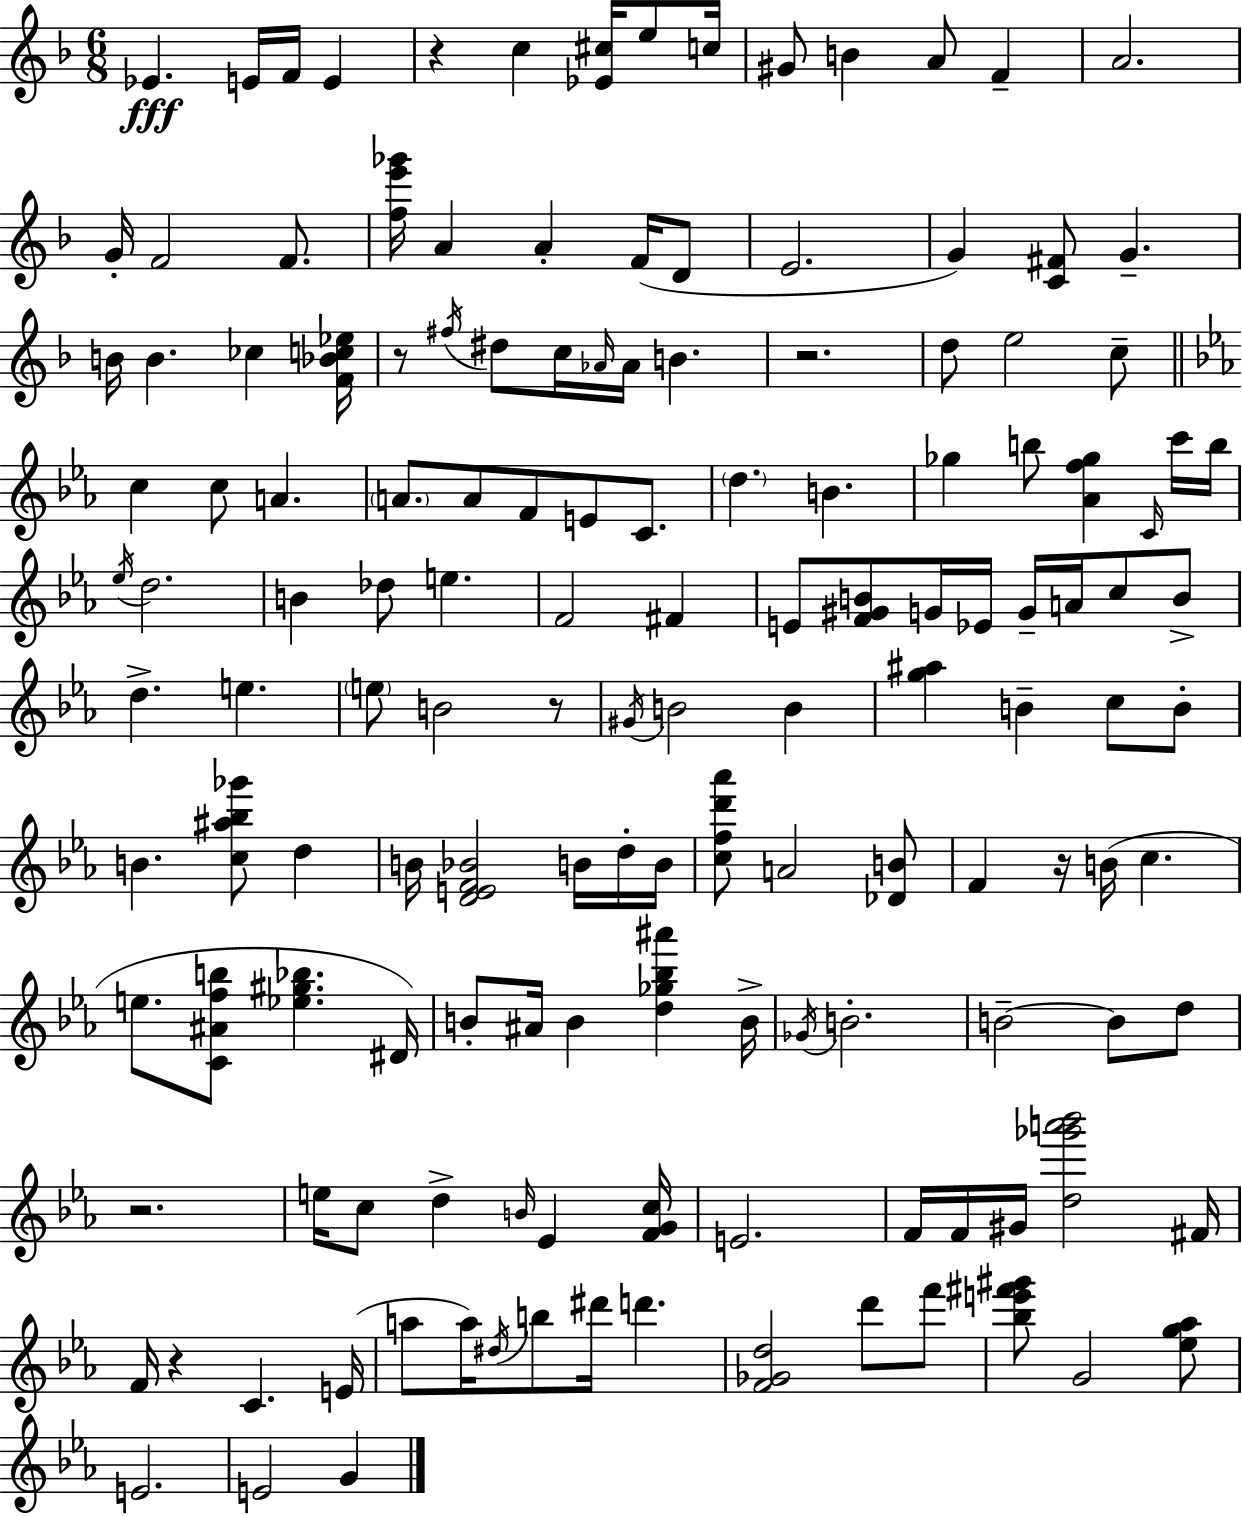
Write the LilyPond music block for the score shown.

{
  \clef treble
  \numericTimeSignature
  \time 6/8
  \key f \major
  ees'4.\fff e'16 f'16 e'4 | r4 c''4 <ees' cis''>16 e''8 c''16 | gis'8 b'4 a'8 f'4-- | a'2. | \break g'16-. f'2 f'8. | <f'' e''' ges'''>16 a'4 a'4-. f'16( d'8 | e'2. | g'4) <c' fis'>8 g'4.-- | \break b'16 b'4. ces''4 <f' bes' c'' ees''>16 | r8 \acciaccatura { fis''16 } dis''8 c''16 \grace { aes'16 } aes'16 b'4. | r2. | d''8 e''2 c''8-- | \break \bar "||" \break \key ees \major c''4 c''8 a'4. | \parenthesize a'8. a'8 f'8 e'8 c'8. | \parenthesize d''4. b'4. | ges''4 b''8 <aes' f'' ges''>4 \grace { c'16 } c'''16 b''16 | \break \acciaccatura { ees''16 } d''2. | b'4 des''8 e''4. | f'2 fis'4 | e'8 <f' gis' b'>8 g'16 ees'16 g'16-- a'16 c''8 b'8-> | \break d''4.-> e''4. | \parenthesize e''8 b'2 r8 | \acciaccatura { gis'16 } b'2 b'4 | <g'' ais''>4 b'4-- c''8 b'8-. | \break b'4. <c'' ais'' bes'' ges'''>8 d''4 | b'16 <d' e' f' bes'>2 b'16 d''16-. b'16 | <c'' f'' d''' aes'''>8 a'2 <des' b'>8 | f'4 r16 b'16( c''4. | \break e''8. <c' ais' f'' b''>8 <ees'' gis'' bes''>4. dis'16) | b'8-. ais'16 b'4 <d'' ges'' bes'' ais'''>4 b'16-> | \acciaccatura { ges'16 } b'2.-. | b'2--~ b'8 d''8 | \break r2. | e''16 c''8 d''4-> \grace { b'16 } ees'4 <f' g' c''>16 | e'2. | f'16 f'16 gis'16 <d'' ges''' a''' bes'''>2 fis'16 | \break f'16 r4 c'4. e'16( | a''8 a''16) \acciaccatura { dis''16 } b''8 dis'''16 d'''4. | <f' ges' d''>2 d'''8 f'''8 | <bes'' e''' fis''' gis'''>8 g'2 <ees'' g'' aes''>8 | \break e'2. | e'2 g'4 | \bar "|."
}